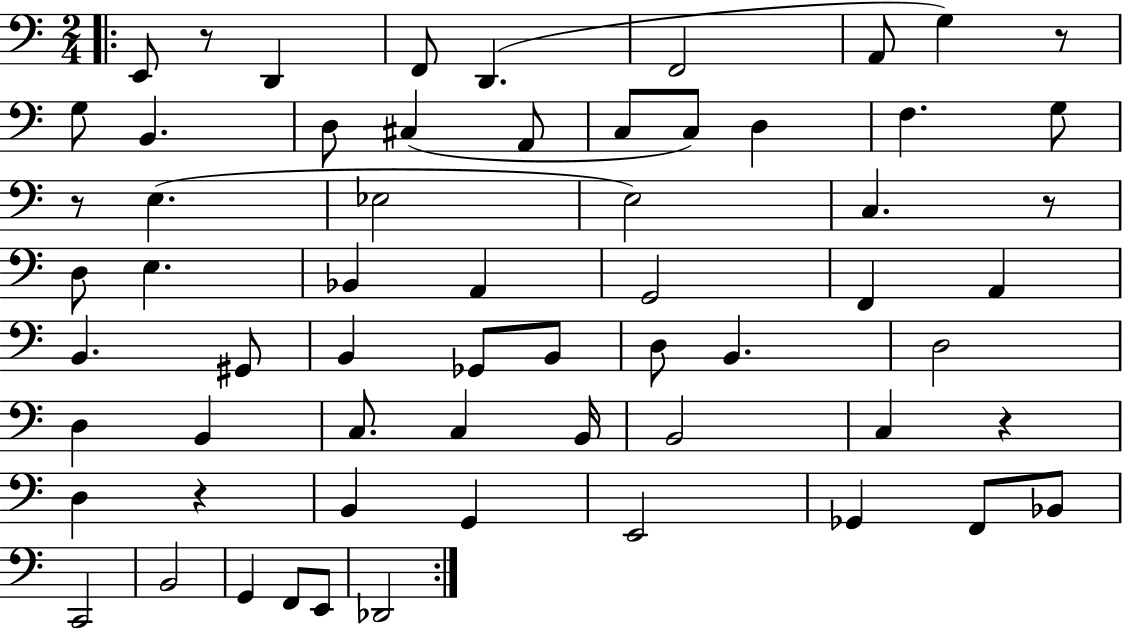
E2/e R/e D2/q F2/e D2/q. F2/h A2/e G3/q R/e G3/e B2/q. D3/e C#3/q A2/e C3/e C3/e D3/q F3/q. G3/e R/e E3/q. Eb3/h E3/h C3/q. R/e D3/e E3/q. Bb2/q A2/q G2/h F2/q A2/q B2/q. G#2/e B2/q Gb2/e B2/e D3/e B2/q. D3/h D3/q B2/q C3/e. C3/q B2/s B2/h C3/q R/q D3/q R/q B2/q G2/q E2/h Gb2/q F2/e Bb2/e C2/h B2/h G2/q F2/e E2/e Db2/h